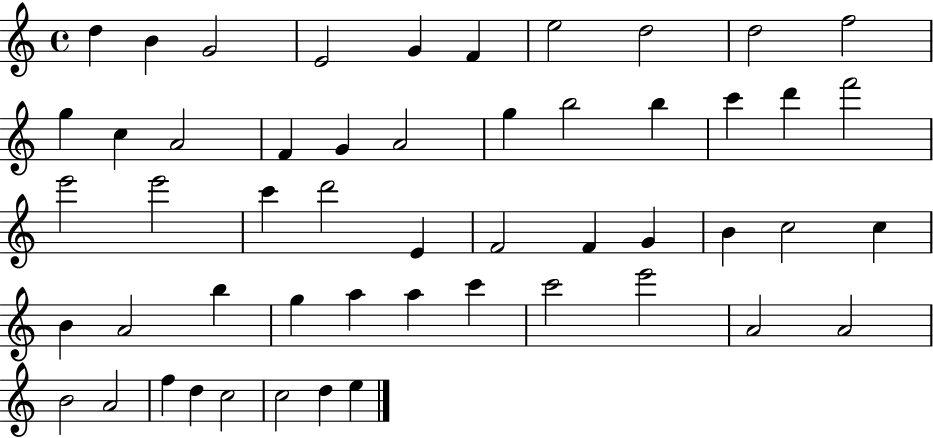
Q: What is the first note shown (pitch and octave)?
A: D5